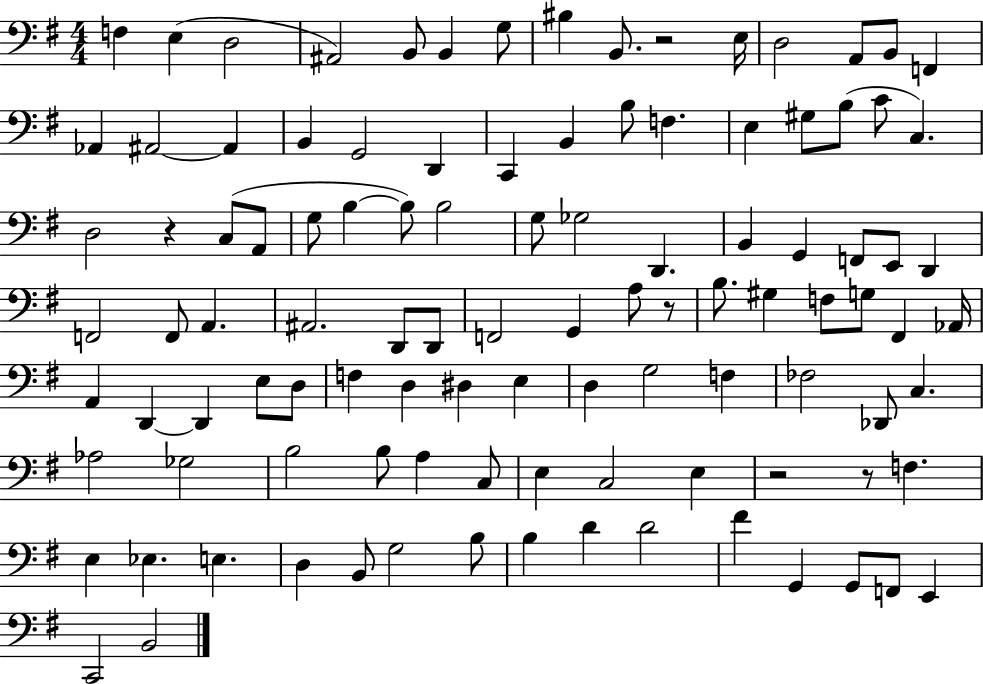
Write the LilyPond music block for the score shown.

{
  \clef bass
  \numericTimeSignature
  \time 4/4
  \key g \major
  f4 e4( d2 | ais,2) b,8 b,4 g8 | bis4 b,8. r2 e16 | d2 a,8 b,8 f,4 | \break aes,4 ais,2~ ais,4 | b,4 g,2 d,4 | c,4 b,4 b8 f4. | e4 gis8 b8( c'8 c4.) | \break d2 r4 c8( a,8 | g8 b4~ b8) b2 | g8 ges2 d,4. | b,4 g,4 f,8 e,8 d,4 | \break f,2 f,8 a,4. | ais,2. d,8 d,8 | f,2 g,4 a8 r8 | b8. gis4 f8 g8 fis,4 aes,16 | \break a,4 d,4~ d,4 e8 d8 | f4 d4 dis4 e4 | d4 g2 f4 | fes2 des,8 c4. | \break aes2 ges2 | b2 b8 a4 c8 | e4 c2 e4 | r2 r8 f4. | \break e4 ees4. e4. | d4 b,8 g2 b8 | b4 d'4 d'2 | fis'4 g,4 g,8 f,8 e,4 | \break c,2 b,2 | \bar "|."
}